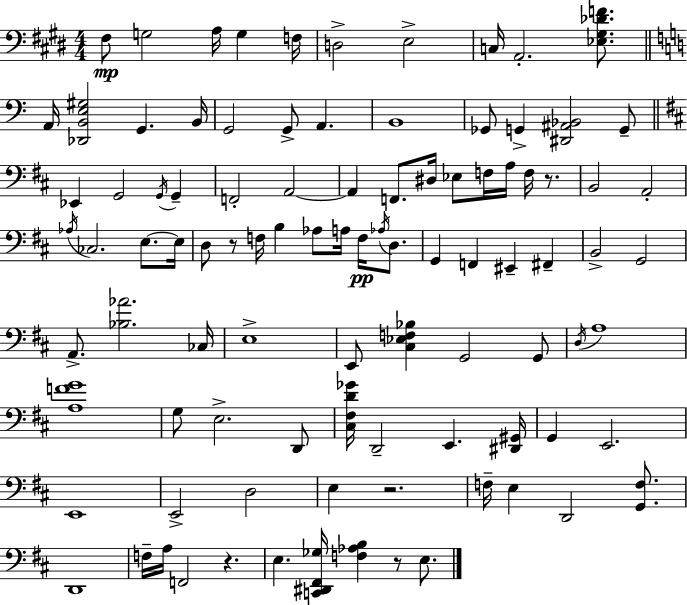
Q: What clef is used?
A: bass